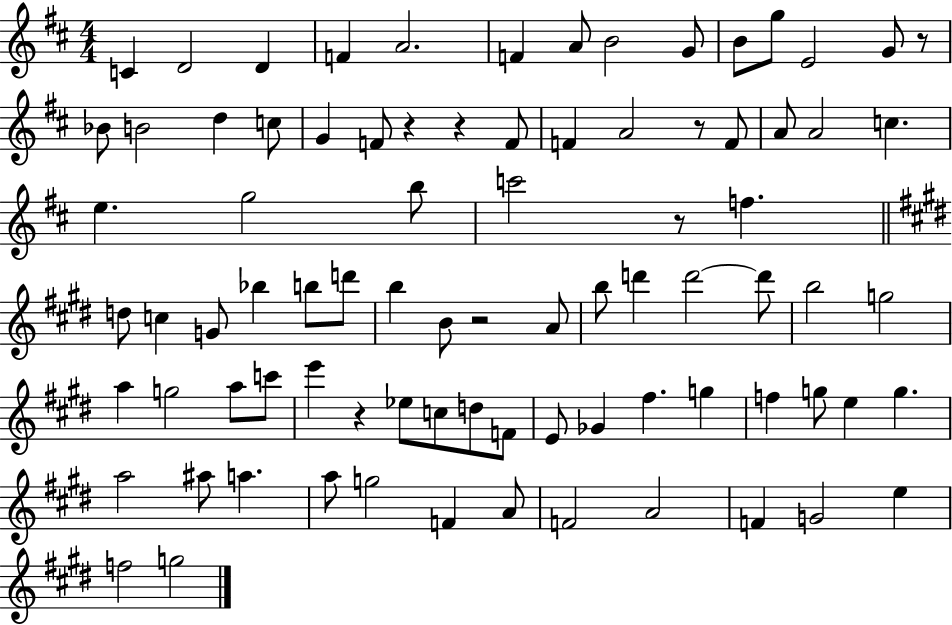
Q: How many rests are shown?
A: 7